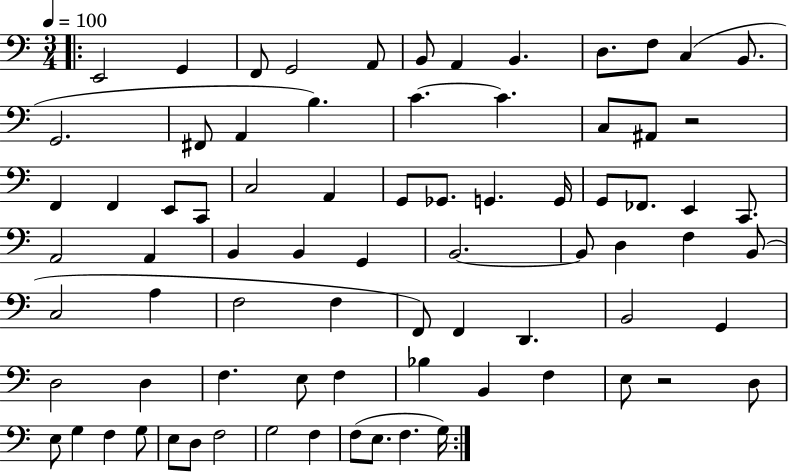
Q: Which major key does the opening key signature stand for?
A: C major